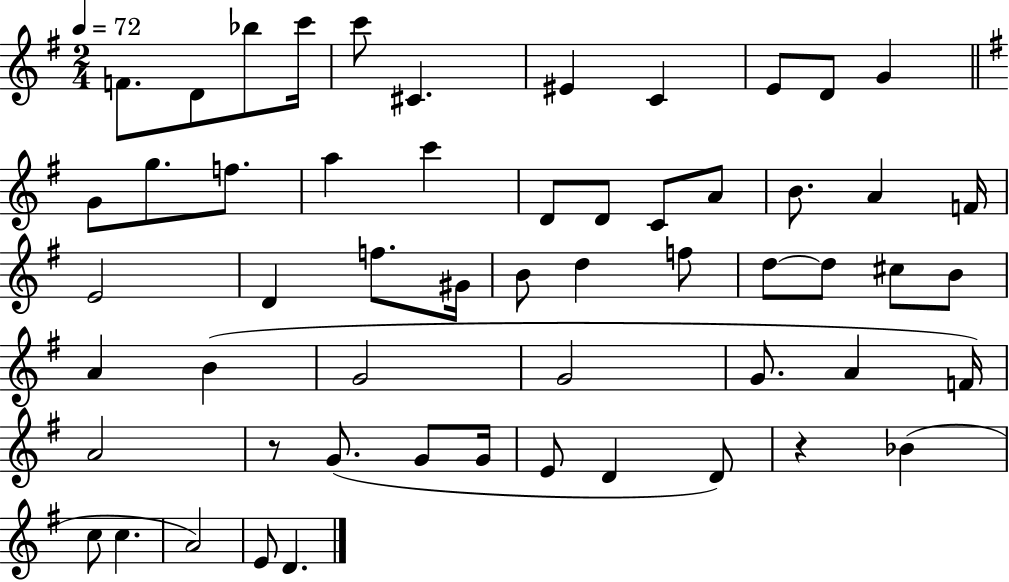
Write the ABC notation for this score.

X:1
T:
M:2/4
L:1/8
Q:1/4=72
K:G
=F3/2 D _b c'/2 | c' ^C3 | ^E2 C2 | E D G2 ||
K:Em
G g3/2 =f3/2 | a2 c'2 | D D C A | B3/2 A2 =F/2 |
E4 | D2 =f3/2 ^G/2 | B d2 =f | d- d ^c B |
A2 (B2 | G4 | G4 | G3/2 A2 =F/2) |
A4 | z (G3/2 G G/2 | E D2 D) | z2 (_B2 |
c c3 | A4) | E D3 |]